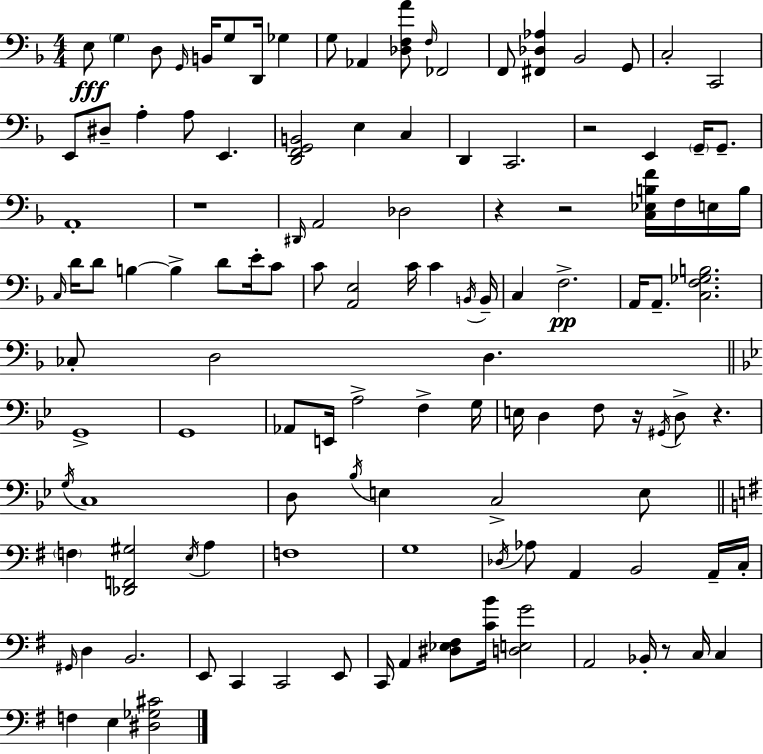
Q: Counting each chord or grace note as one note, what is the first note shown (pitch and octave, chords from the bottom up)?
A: E3